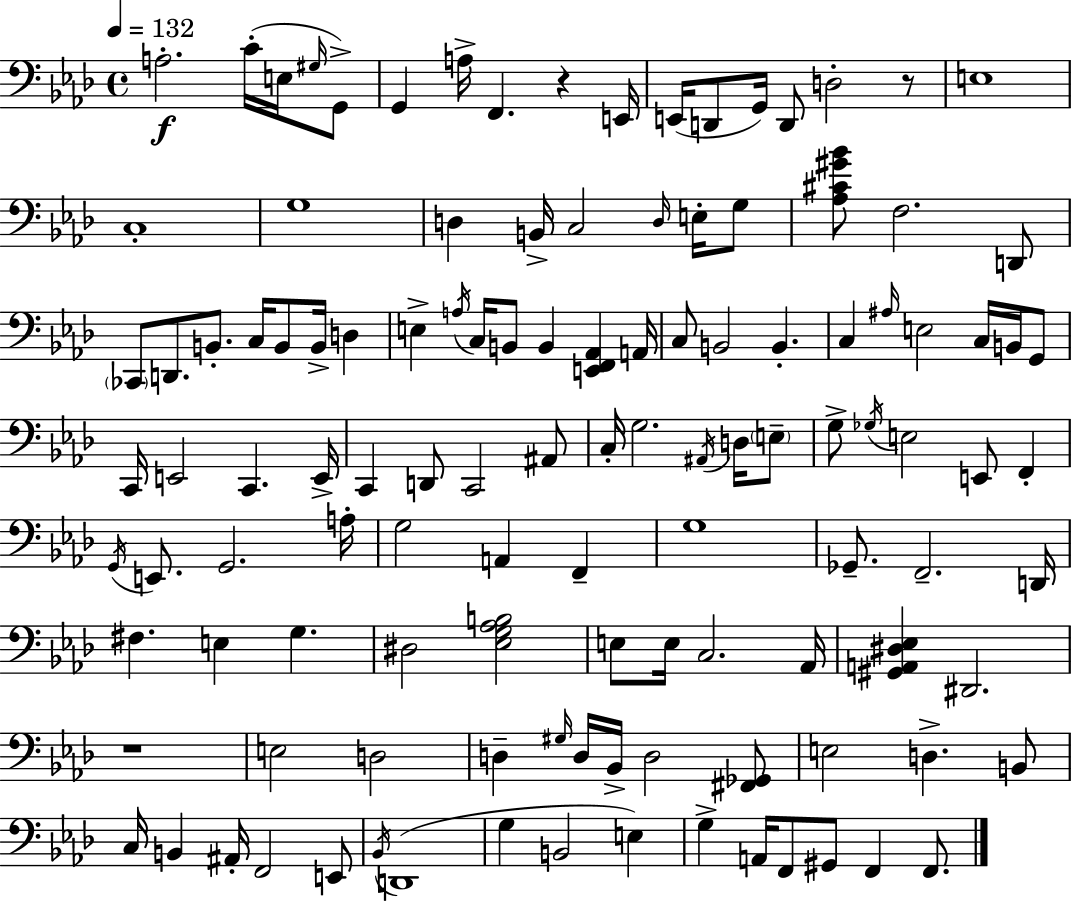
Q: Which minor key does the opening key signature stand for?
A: F minor